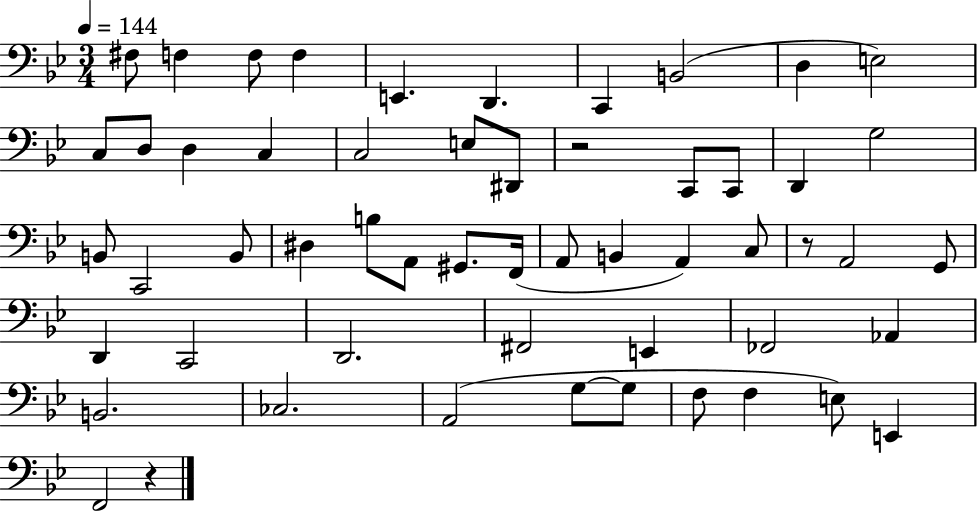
{
  \clef bass
  \numericTimeSignature
  \time 3/4
  \key bes \major
  \tempo 4 = 144
  fis8 f4 f8 f4 | e,4. d,4. | c,4 b,2( | d4 e2) | \break c8 d8 d4 c4 | c2 e8 dis,8 | r2 c,8 c,8 | d,4 g2 | \break b,8 c,2 b,8 | dis4 b8 a,8 gis,8. f,16( | a,8 b,4 a,4) c8 | r8 a,2 g,8 | \break d,4 c,2 | d,2. | fis,2 e,4 | fes,2 aes,4 | \break b,2. | ces2. | a,2( g8~ g8 | f8 f4 e8) e,4 | \break f,2 r4 | \bar "|."
}